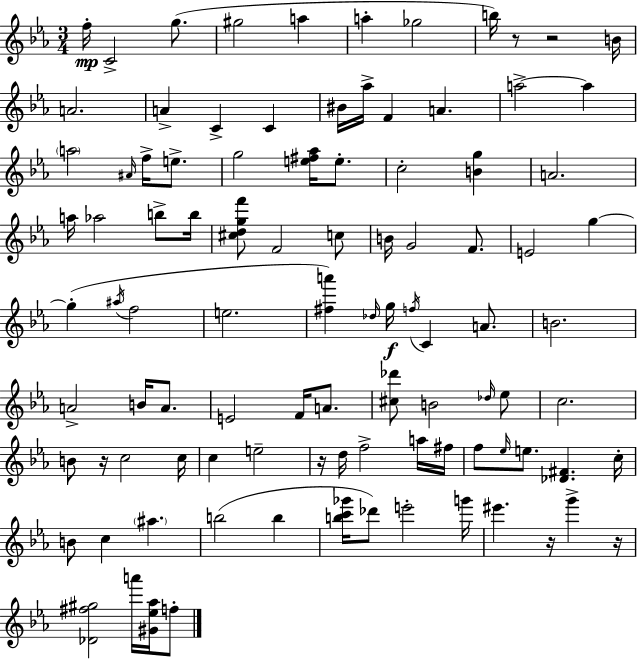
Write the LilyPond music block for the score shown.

{
  \clef treble
  \numericTimeSignature
  \time 3/4
  \key ees \major
  f''16-.\mp c'2-> g''8.( | gis''2 a''4 | a''4-. ges''2 | b''16) r8 r2 b'16 | \break a'2. | a'4-> c'4-> c'4 | bis'16 aes''16-> f'4 a'4. | a''2->~ a''4 | \break \parenthesize a''2 \grace { ais'16 } f''16-> e''8.-> | g''2 <e'' fis'' aes''>16 e''8.-. | c''2-. <b' g''>4 | a'2. | \break a''16 aes''2 b''8-> b''16 | <cis'' d'' g'' f'''>8 f'2 c''8 | b'16 g'2 f'8. | e'2 g''4~ | \break g''4-.( \acciaccatura { ais''16 } f''2 | e''2. | <fis'' a'''>4) \grace { des''16 } g''16\f \acciaccatura { f''16 } c'4 a'8. | b'2. | \break a'2-> b'16 a'8. | e'2 f'16 a'8. | <cis'' des'''>8 b'2 \grace { des''16 } ees''8 | c''2. | \break b'8 r16 c''2 c''16 | c''4 e''2-- | r16 d''16 f''2-> a''16 fis''16 | f''8 \grace { ees''16 } e''8. <des' fis'>4. c''16-. | \break b'8 c''4 \parenthesize ais''4. | b''2( b''4 | <b'' c''' ges'''>16 des'''8) e'''2-. g'''16 | eis'''4. r16 g'''4-> r16 | \break <des' fis'' gis''>2 a'''16 <gis' ees'' aes''>16 f''8-. | \bar "|."
}